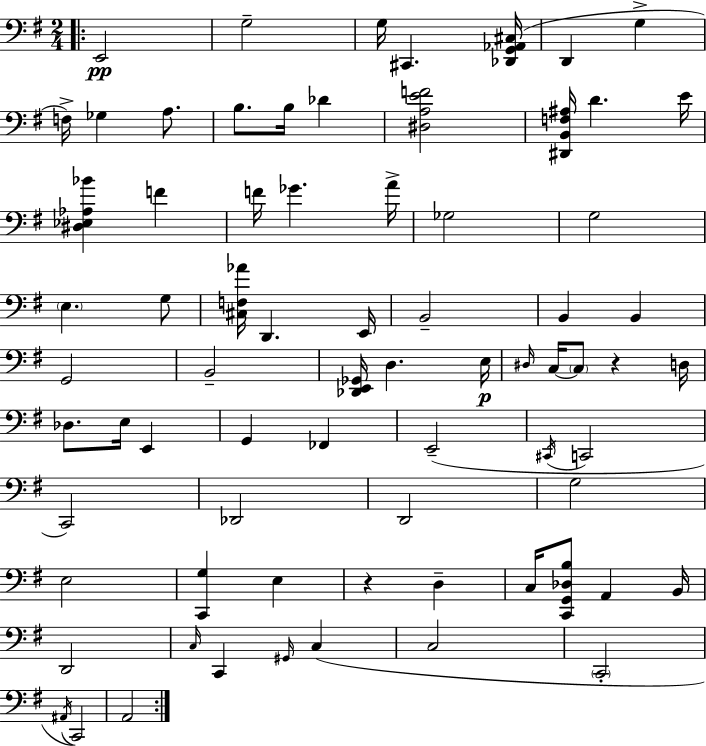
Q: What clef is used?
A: bass